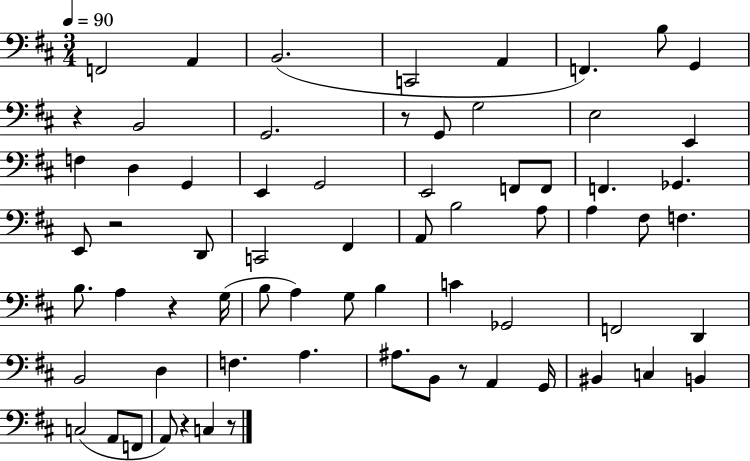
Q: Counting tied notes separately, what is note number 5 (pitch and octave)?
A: A2